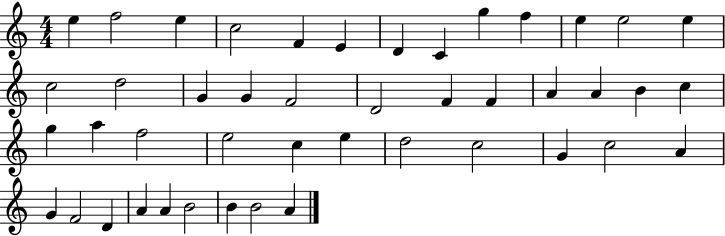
E5/q F5/h E5/q C5/h F4/q E4/q D4/q C4/q G5/q F5/q E5/q E5/h E5/q C5/h D5/h G4/q G4/q F4/h D4/h F4/q F4/q A4/q A4/q B4/q C5/q G5/q A5/q F5/h E5/h C5/q E5/q D5/h C5/h G4/q C5/h A4/q G4/q F4/h D4/q A4/q A4/q B4/h B4/q B4/h A4/q